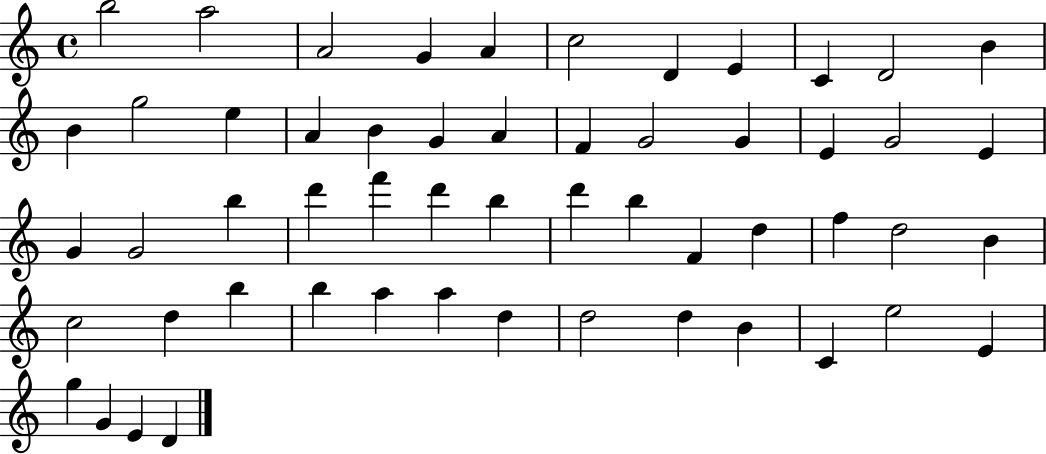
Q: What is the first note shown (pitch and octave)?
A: B5